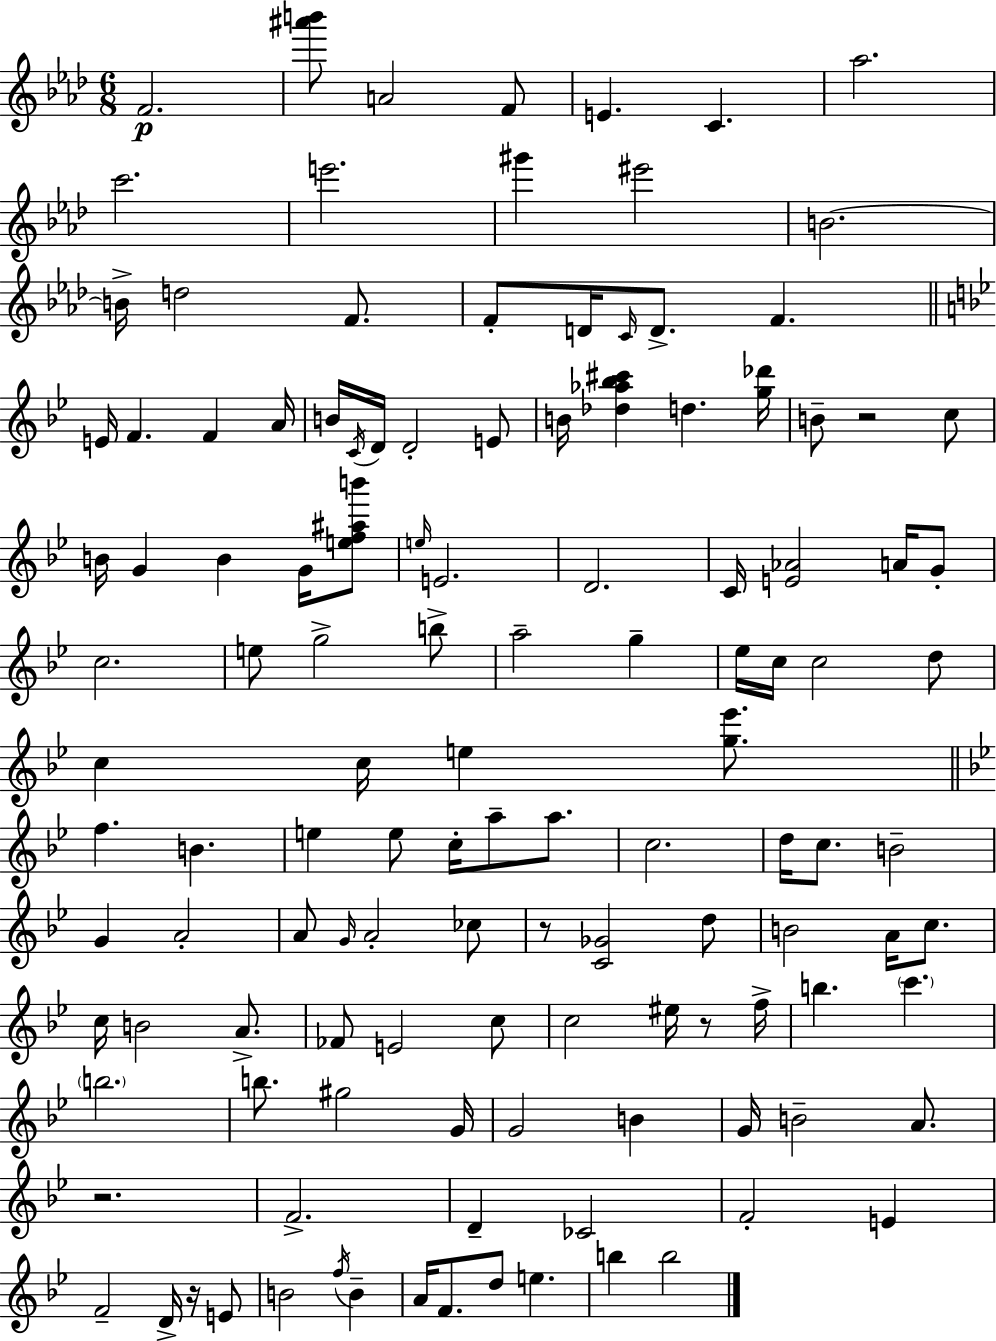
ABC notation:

X:1
T:
M:6/8
L:1/8
K:Ab
!p!F6 | [^a'=b'] =A4 F | =E3 C3 | a6 |
c'6 | =e'6 | ^g'2 ^e'4 | =B6- |
!accent!=B/2 =d4 F3/2 | .F =D/2 {C/2} !accent!=D3/2 F3 ||
K:Bb
=E/2 F3 F2 A/2 | =B/2 {/C/2} D/2 .D4 =E | =B/2 [_d_a_b^c']2 =d3 [g_d']/2 | !tenuto!=B z4 c |
=B/2 G2 =B2 G/2 [=ef^a=b'] | {=e/2} =E6 | D6 | C/2 [=E_A]4 =A/2 .G |
c6 | =e !accent!g4 !accent!=b | !tenuto!a4 !tenuto!g2 | e/2 c/2 c4 d |
c2 c/2 =e2 [g_e']3/2 ||
K:Gm
f3 =B3 | =e2 =e .c/2 !tenuto!a a3/2 | c6 | d/2 c3/2 !tenuto!=B4 |
G2 .A4 | A {G/2} .A4 _c | z [C_G]4 d | =B4 A/2 c3/2 |
c/2 =B4 !accent!A3/2 | _F =E4 c | c4 ^e/2 z !accent!f/2 | =b3 c'3 |
=b6 | =b3/2 ^g4 =G/2 | G4 =B2 | G/2 !tenuto!=B4 A3/2 |
z6 | !accent!F6 | !tenuto!D2 _C4 | .F4 =E2 |
!tenuto!F4 !accent!D/2 z/2 =E | =B4 {/f/2} !tenuto!=B2 | A/2 F3/2 d =e3 | =b2 =b4 |]